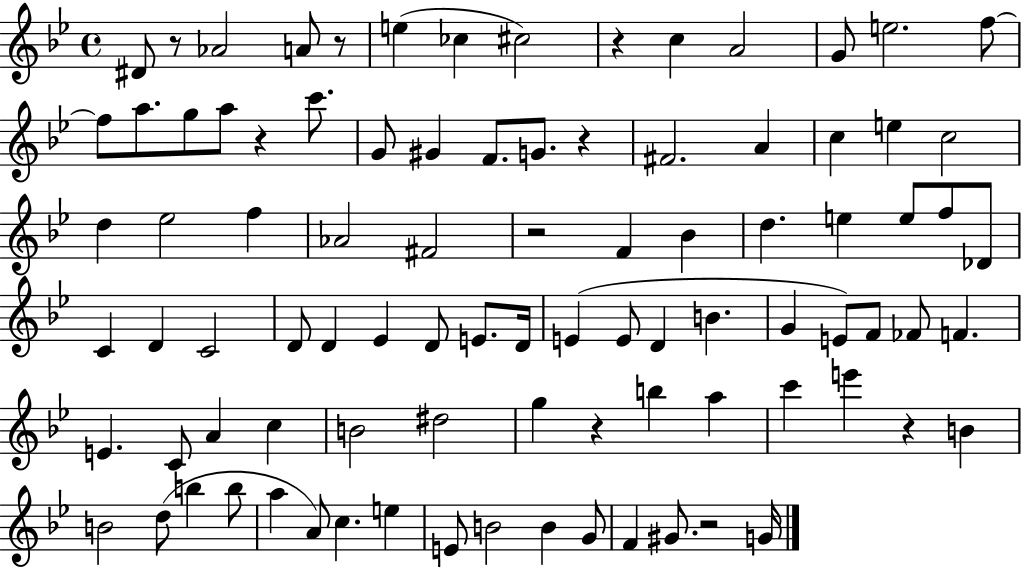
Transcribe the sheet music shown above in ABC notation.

X:1
T:
M:C
L:1/8
K:Bb
^D z _A4 =A z | (=e2 _c2 ^c4) | z2 c2 A4 | G =e6 f- |
f a3/2 g a z2 c'3/2 | G ^G2 F3/2 =G3/2 z2 | ^F6 A2 | c2 =e2 c4 |
d2 e4 f2 | _A4 ^F4 | z4 F2 B2 | d3 =e2 =e f _D |
C2 D2 C4 | D D2 E2 D =E3/2 D/2 | (=E2 =E D2 =B3 | G2 =E) F _F =F3 |
=E3 C A2 c2 | =B4 ^d4 | g2 z2 =b2 a2 | c'2 =e'2 z2 =B2 |
=B4 (d =b2 =b | a2 A) c3 =e2 | =E =B4 =B2 G | F2 ^G3/2 z4 =G/2 |]